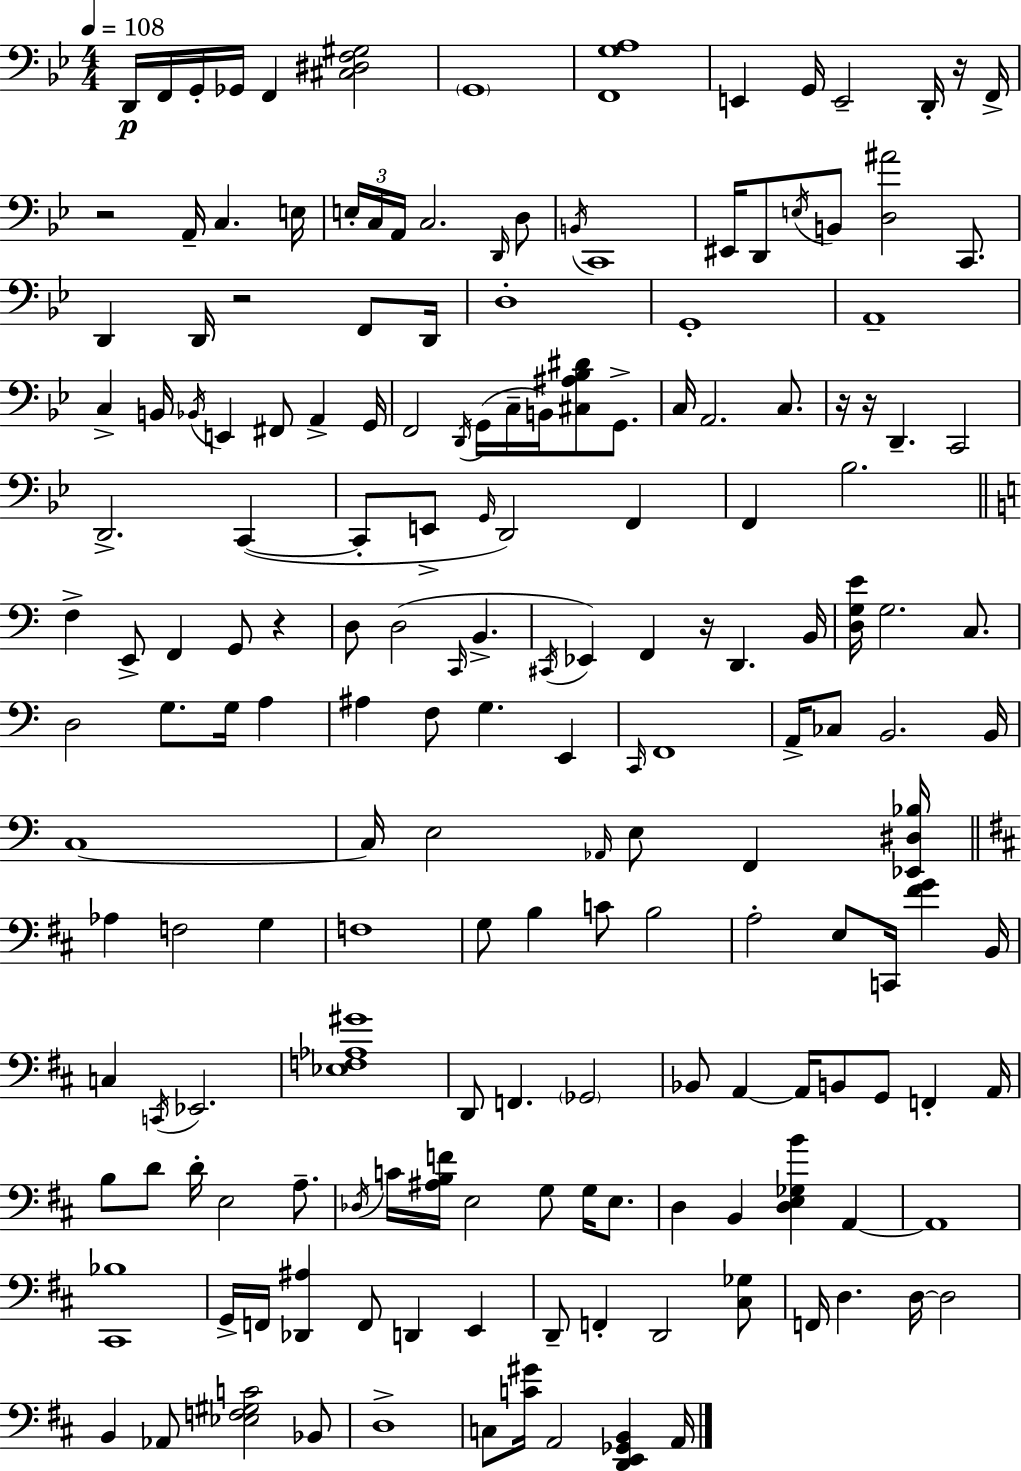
{
  \clef bass
  \numericTimeSignature
  \time 4/4
  \key bes \major
  \tempo 4 = 108
  d,16\p f,16 g,16-. ges,16 f,4 <cis dis f gis>2 | \parenthesize g,1 | <f, g a>1 | e,4 g,16 e,2-- d,16-. r16 f,16-> | \break r2 a,16-- c4. e16 | \tuplet 3/2 { e16-. c16 a,16 } c2. \grace { d,16 } d8 | \acciaccatura { b,16 } c,1 | eis,16 d,8 \acciaccatura { e16 } b,8 <d ais'>2 c,8. | \break d,4 d,16 r2 f,8 d,16 | d1-. | g,1-. | a,1-- | \break c4-> b,16 \acciaccatura { bes,16 } e,4 fis,8 a,4-> g,16 | f,2 \acciaccatura { d,16 }( g,16 c16-- b,16) <cis ais bes dis'>8 g,8.-> | c16 a,2. c8. | r16 r16 d,4.-- c,2 | \break d,2.-> c,4~( | c,8-. e,8-> \grace { g,16 }) d,2 f,4 | f,4 bes2. | \bar "||" \break \key c \major f4-> e,8-> f,4 g,8 r4 | d8 d2( \grace { c,16 } b,4.-> | \acciaccatura { cis,16 } ees,4) f,4 r16 d,4. b,16 | <d g e'>16 g2. c8. | \break d2 g8. g16 a4 | ais4 f8 g4. e,4 | \grace { c,16 } f,1 | a,16-> ces8 b,2. b,16 | \break c1~ | c16 e2 \grace { aes,16 } e8 f,4 <ees, dis bes>16 | \bar "||" \break \key d \major aes4 f2 g4 | f1 | g8 b4 c'8 b2 | a2-. e8 c,16 <fis' g'>4 b,16 | \break c4 \acciaccatura { c,16 } ees,2. | <ees f aes gis'>1 | d,8 f,4. \parenthesize ges,2 | bes,8 a,4~ a,16 b,8 g,8 f,4-. a,16 | \break b8 d'8 d'16-. e2 a8.-- | \acciaccatura { des16 } c'16 <ais b f'>16 e2 g8 g16 e8. | d4 b,4 <d e ges b'>4 a,4~ | a,1 | \break <cis, bes>1 | g,16-> f,16 <des, ais>4 f,8 d,4 e,4 | d,8-- f,4-. d,2 <cis ges>8 | f,16 d4. d16~ d2 | \break b,4 aes,8 <ees f gis c'>2 bes,8 | d1-> | c8 <c' gis'>16 a,2 <d, e, ges, b,>4 a,16 | \bar "|."
}